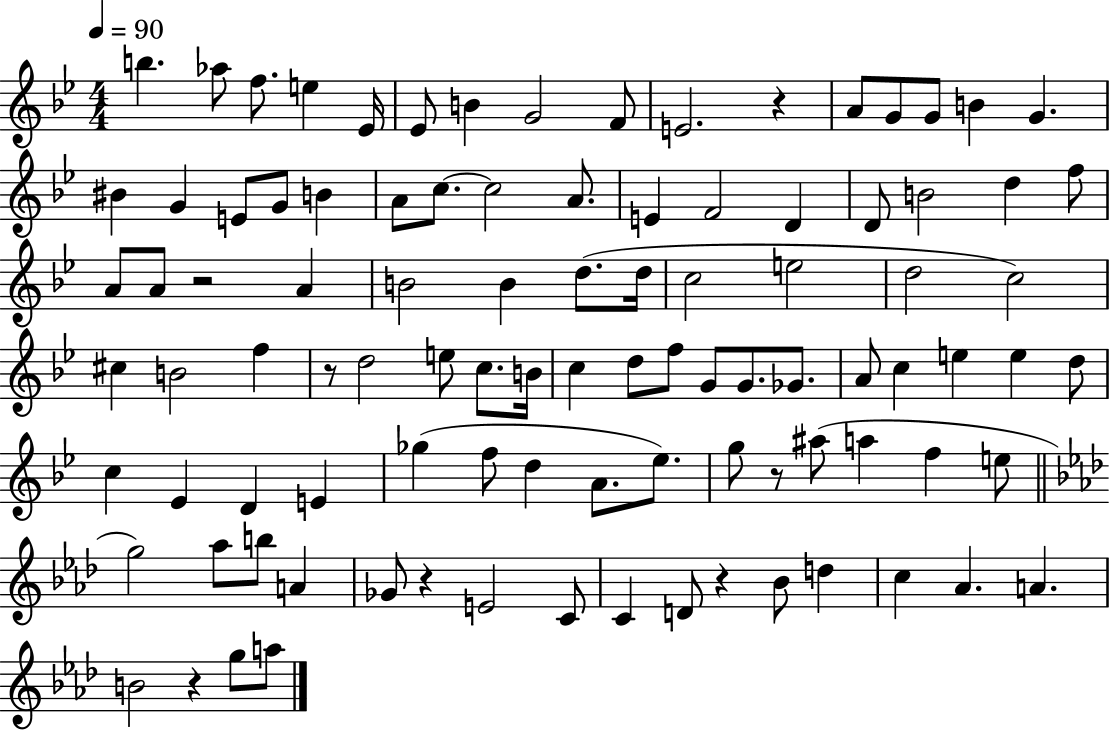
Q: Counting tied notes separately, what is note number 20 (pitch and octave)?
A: B4